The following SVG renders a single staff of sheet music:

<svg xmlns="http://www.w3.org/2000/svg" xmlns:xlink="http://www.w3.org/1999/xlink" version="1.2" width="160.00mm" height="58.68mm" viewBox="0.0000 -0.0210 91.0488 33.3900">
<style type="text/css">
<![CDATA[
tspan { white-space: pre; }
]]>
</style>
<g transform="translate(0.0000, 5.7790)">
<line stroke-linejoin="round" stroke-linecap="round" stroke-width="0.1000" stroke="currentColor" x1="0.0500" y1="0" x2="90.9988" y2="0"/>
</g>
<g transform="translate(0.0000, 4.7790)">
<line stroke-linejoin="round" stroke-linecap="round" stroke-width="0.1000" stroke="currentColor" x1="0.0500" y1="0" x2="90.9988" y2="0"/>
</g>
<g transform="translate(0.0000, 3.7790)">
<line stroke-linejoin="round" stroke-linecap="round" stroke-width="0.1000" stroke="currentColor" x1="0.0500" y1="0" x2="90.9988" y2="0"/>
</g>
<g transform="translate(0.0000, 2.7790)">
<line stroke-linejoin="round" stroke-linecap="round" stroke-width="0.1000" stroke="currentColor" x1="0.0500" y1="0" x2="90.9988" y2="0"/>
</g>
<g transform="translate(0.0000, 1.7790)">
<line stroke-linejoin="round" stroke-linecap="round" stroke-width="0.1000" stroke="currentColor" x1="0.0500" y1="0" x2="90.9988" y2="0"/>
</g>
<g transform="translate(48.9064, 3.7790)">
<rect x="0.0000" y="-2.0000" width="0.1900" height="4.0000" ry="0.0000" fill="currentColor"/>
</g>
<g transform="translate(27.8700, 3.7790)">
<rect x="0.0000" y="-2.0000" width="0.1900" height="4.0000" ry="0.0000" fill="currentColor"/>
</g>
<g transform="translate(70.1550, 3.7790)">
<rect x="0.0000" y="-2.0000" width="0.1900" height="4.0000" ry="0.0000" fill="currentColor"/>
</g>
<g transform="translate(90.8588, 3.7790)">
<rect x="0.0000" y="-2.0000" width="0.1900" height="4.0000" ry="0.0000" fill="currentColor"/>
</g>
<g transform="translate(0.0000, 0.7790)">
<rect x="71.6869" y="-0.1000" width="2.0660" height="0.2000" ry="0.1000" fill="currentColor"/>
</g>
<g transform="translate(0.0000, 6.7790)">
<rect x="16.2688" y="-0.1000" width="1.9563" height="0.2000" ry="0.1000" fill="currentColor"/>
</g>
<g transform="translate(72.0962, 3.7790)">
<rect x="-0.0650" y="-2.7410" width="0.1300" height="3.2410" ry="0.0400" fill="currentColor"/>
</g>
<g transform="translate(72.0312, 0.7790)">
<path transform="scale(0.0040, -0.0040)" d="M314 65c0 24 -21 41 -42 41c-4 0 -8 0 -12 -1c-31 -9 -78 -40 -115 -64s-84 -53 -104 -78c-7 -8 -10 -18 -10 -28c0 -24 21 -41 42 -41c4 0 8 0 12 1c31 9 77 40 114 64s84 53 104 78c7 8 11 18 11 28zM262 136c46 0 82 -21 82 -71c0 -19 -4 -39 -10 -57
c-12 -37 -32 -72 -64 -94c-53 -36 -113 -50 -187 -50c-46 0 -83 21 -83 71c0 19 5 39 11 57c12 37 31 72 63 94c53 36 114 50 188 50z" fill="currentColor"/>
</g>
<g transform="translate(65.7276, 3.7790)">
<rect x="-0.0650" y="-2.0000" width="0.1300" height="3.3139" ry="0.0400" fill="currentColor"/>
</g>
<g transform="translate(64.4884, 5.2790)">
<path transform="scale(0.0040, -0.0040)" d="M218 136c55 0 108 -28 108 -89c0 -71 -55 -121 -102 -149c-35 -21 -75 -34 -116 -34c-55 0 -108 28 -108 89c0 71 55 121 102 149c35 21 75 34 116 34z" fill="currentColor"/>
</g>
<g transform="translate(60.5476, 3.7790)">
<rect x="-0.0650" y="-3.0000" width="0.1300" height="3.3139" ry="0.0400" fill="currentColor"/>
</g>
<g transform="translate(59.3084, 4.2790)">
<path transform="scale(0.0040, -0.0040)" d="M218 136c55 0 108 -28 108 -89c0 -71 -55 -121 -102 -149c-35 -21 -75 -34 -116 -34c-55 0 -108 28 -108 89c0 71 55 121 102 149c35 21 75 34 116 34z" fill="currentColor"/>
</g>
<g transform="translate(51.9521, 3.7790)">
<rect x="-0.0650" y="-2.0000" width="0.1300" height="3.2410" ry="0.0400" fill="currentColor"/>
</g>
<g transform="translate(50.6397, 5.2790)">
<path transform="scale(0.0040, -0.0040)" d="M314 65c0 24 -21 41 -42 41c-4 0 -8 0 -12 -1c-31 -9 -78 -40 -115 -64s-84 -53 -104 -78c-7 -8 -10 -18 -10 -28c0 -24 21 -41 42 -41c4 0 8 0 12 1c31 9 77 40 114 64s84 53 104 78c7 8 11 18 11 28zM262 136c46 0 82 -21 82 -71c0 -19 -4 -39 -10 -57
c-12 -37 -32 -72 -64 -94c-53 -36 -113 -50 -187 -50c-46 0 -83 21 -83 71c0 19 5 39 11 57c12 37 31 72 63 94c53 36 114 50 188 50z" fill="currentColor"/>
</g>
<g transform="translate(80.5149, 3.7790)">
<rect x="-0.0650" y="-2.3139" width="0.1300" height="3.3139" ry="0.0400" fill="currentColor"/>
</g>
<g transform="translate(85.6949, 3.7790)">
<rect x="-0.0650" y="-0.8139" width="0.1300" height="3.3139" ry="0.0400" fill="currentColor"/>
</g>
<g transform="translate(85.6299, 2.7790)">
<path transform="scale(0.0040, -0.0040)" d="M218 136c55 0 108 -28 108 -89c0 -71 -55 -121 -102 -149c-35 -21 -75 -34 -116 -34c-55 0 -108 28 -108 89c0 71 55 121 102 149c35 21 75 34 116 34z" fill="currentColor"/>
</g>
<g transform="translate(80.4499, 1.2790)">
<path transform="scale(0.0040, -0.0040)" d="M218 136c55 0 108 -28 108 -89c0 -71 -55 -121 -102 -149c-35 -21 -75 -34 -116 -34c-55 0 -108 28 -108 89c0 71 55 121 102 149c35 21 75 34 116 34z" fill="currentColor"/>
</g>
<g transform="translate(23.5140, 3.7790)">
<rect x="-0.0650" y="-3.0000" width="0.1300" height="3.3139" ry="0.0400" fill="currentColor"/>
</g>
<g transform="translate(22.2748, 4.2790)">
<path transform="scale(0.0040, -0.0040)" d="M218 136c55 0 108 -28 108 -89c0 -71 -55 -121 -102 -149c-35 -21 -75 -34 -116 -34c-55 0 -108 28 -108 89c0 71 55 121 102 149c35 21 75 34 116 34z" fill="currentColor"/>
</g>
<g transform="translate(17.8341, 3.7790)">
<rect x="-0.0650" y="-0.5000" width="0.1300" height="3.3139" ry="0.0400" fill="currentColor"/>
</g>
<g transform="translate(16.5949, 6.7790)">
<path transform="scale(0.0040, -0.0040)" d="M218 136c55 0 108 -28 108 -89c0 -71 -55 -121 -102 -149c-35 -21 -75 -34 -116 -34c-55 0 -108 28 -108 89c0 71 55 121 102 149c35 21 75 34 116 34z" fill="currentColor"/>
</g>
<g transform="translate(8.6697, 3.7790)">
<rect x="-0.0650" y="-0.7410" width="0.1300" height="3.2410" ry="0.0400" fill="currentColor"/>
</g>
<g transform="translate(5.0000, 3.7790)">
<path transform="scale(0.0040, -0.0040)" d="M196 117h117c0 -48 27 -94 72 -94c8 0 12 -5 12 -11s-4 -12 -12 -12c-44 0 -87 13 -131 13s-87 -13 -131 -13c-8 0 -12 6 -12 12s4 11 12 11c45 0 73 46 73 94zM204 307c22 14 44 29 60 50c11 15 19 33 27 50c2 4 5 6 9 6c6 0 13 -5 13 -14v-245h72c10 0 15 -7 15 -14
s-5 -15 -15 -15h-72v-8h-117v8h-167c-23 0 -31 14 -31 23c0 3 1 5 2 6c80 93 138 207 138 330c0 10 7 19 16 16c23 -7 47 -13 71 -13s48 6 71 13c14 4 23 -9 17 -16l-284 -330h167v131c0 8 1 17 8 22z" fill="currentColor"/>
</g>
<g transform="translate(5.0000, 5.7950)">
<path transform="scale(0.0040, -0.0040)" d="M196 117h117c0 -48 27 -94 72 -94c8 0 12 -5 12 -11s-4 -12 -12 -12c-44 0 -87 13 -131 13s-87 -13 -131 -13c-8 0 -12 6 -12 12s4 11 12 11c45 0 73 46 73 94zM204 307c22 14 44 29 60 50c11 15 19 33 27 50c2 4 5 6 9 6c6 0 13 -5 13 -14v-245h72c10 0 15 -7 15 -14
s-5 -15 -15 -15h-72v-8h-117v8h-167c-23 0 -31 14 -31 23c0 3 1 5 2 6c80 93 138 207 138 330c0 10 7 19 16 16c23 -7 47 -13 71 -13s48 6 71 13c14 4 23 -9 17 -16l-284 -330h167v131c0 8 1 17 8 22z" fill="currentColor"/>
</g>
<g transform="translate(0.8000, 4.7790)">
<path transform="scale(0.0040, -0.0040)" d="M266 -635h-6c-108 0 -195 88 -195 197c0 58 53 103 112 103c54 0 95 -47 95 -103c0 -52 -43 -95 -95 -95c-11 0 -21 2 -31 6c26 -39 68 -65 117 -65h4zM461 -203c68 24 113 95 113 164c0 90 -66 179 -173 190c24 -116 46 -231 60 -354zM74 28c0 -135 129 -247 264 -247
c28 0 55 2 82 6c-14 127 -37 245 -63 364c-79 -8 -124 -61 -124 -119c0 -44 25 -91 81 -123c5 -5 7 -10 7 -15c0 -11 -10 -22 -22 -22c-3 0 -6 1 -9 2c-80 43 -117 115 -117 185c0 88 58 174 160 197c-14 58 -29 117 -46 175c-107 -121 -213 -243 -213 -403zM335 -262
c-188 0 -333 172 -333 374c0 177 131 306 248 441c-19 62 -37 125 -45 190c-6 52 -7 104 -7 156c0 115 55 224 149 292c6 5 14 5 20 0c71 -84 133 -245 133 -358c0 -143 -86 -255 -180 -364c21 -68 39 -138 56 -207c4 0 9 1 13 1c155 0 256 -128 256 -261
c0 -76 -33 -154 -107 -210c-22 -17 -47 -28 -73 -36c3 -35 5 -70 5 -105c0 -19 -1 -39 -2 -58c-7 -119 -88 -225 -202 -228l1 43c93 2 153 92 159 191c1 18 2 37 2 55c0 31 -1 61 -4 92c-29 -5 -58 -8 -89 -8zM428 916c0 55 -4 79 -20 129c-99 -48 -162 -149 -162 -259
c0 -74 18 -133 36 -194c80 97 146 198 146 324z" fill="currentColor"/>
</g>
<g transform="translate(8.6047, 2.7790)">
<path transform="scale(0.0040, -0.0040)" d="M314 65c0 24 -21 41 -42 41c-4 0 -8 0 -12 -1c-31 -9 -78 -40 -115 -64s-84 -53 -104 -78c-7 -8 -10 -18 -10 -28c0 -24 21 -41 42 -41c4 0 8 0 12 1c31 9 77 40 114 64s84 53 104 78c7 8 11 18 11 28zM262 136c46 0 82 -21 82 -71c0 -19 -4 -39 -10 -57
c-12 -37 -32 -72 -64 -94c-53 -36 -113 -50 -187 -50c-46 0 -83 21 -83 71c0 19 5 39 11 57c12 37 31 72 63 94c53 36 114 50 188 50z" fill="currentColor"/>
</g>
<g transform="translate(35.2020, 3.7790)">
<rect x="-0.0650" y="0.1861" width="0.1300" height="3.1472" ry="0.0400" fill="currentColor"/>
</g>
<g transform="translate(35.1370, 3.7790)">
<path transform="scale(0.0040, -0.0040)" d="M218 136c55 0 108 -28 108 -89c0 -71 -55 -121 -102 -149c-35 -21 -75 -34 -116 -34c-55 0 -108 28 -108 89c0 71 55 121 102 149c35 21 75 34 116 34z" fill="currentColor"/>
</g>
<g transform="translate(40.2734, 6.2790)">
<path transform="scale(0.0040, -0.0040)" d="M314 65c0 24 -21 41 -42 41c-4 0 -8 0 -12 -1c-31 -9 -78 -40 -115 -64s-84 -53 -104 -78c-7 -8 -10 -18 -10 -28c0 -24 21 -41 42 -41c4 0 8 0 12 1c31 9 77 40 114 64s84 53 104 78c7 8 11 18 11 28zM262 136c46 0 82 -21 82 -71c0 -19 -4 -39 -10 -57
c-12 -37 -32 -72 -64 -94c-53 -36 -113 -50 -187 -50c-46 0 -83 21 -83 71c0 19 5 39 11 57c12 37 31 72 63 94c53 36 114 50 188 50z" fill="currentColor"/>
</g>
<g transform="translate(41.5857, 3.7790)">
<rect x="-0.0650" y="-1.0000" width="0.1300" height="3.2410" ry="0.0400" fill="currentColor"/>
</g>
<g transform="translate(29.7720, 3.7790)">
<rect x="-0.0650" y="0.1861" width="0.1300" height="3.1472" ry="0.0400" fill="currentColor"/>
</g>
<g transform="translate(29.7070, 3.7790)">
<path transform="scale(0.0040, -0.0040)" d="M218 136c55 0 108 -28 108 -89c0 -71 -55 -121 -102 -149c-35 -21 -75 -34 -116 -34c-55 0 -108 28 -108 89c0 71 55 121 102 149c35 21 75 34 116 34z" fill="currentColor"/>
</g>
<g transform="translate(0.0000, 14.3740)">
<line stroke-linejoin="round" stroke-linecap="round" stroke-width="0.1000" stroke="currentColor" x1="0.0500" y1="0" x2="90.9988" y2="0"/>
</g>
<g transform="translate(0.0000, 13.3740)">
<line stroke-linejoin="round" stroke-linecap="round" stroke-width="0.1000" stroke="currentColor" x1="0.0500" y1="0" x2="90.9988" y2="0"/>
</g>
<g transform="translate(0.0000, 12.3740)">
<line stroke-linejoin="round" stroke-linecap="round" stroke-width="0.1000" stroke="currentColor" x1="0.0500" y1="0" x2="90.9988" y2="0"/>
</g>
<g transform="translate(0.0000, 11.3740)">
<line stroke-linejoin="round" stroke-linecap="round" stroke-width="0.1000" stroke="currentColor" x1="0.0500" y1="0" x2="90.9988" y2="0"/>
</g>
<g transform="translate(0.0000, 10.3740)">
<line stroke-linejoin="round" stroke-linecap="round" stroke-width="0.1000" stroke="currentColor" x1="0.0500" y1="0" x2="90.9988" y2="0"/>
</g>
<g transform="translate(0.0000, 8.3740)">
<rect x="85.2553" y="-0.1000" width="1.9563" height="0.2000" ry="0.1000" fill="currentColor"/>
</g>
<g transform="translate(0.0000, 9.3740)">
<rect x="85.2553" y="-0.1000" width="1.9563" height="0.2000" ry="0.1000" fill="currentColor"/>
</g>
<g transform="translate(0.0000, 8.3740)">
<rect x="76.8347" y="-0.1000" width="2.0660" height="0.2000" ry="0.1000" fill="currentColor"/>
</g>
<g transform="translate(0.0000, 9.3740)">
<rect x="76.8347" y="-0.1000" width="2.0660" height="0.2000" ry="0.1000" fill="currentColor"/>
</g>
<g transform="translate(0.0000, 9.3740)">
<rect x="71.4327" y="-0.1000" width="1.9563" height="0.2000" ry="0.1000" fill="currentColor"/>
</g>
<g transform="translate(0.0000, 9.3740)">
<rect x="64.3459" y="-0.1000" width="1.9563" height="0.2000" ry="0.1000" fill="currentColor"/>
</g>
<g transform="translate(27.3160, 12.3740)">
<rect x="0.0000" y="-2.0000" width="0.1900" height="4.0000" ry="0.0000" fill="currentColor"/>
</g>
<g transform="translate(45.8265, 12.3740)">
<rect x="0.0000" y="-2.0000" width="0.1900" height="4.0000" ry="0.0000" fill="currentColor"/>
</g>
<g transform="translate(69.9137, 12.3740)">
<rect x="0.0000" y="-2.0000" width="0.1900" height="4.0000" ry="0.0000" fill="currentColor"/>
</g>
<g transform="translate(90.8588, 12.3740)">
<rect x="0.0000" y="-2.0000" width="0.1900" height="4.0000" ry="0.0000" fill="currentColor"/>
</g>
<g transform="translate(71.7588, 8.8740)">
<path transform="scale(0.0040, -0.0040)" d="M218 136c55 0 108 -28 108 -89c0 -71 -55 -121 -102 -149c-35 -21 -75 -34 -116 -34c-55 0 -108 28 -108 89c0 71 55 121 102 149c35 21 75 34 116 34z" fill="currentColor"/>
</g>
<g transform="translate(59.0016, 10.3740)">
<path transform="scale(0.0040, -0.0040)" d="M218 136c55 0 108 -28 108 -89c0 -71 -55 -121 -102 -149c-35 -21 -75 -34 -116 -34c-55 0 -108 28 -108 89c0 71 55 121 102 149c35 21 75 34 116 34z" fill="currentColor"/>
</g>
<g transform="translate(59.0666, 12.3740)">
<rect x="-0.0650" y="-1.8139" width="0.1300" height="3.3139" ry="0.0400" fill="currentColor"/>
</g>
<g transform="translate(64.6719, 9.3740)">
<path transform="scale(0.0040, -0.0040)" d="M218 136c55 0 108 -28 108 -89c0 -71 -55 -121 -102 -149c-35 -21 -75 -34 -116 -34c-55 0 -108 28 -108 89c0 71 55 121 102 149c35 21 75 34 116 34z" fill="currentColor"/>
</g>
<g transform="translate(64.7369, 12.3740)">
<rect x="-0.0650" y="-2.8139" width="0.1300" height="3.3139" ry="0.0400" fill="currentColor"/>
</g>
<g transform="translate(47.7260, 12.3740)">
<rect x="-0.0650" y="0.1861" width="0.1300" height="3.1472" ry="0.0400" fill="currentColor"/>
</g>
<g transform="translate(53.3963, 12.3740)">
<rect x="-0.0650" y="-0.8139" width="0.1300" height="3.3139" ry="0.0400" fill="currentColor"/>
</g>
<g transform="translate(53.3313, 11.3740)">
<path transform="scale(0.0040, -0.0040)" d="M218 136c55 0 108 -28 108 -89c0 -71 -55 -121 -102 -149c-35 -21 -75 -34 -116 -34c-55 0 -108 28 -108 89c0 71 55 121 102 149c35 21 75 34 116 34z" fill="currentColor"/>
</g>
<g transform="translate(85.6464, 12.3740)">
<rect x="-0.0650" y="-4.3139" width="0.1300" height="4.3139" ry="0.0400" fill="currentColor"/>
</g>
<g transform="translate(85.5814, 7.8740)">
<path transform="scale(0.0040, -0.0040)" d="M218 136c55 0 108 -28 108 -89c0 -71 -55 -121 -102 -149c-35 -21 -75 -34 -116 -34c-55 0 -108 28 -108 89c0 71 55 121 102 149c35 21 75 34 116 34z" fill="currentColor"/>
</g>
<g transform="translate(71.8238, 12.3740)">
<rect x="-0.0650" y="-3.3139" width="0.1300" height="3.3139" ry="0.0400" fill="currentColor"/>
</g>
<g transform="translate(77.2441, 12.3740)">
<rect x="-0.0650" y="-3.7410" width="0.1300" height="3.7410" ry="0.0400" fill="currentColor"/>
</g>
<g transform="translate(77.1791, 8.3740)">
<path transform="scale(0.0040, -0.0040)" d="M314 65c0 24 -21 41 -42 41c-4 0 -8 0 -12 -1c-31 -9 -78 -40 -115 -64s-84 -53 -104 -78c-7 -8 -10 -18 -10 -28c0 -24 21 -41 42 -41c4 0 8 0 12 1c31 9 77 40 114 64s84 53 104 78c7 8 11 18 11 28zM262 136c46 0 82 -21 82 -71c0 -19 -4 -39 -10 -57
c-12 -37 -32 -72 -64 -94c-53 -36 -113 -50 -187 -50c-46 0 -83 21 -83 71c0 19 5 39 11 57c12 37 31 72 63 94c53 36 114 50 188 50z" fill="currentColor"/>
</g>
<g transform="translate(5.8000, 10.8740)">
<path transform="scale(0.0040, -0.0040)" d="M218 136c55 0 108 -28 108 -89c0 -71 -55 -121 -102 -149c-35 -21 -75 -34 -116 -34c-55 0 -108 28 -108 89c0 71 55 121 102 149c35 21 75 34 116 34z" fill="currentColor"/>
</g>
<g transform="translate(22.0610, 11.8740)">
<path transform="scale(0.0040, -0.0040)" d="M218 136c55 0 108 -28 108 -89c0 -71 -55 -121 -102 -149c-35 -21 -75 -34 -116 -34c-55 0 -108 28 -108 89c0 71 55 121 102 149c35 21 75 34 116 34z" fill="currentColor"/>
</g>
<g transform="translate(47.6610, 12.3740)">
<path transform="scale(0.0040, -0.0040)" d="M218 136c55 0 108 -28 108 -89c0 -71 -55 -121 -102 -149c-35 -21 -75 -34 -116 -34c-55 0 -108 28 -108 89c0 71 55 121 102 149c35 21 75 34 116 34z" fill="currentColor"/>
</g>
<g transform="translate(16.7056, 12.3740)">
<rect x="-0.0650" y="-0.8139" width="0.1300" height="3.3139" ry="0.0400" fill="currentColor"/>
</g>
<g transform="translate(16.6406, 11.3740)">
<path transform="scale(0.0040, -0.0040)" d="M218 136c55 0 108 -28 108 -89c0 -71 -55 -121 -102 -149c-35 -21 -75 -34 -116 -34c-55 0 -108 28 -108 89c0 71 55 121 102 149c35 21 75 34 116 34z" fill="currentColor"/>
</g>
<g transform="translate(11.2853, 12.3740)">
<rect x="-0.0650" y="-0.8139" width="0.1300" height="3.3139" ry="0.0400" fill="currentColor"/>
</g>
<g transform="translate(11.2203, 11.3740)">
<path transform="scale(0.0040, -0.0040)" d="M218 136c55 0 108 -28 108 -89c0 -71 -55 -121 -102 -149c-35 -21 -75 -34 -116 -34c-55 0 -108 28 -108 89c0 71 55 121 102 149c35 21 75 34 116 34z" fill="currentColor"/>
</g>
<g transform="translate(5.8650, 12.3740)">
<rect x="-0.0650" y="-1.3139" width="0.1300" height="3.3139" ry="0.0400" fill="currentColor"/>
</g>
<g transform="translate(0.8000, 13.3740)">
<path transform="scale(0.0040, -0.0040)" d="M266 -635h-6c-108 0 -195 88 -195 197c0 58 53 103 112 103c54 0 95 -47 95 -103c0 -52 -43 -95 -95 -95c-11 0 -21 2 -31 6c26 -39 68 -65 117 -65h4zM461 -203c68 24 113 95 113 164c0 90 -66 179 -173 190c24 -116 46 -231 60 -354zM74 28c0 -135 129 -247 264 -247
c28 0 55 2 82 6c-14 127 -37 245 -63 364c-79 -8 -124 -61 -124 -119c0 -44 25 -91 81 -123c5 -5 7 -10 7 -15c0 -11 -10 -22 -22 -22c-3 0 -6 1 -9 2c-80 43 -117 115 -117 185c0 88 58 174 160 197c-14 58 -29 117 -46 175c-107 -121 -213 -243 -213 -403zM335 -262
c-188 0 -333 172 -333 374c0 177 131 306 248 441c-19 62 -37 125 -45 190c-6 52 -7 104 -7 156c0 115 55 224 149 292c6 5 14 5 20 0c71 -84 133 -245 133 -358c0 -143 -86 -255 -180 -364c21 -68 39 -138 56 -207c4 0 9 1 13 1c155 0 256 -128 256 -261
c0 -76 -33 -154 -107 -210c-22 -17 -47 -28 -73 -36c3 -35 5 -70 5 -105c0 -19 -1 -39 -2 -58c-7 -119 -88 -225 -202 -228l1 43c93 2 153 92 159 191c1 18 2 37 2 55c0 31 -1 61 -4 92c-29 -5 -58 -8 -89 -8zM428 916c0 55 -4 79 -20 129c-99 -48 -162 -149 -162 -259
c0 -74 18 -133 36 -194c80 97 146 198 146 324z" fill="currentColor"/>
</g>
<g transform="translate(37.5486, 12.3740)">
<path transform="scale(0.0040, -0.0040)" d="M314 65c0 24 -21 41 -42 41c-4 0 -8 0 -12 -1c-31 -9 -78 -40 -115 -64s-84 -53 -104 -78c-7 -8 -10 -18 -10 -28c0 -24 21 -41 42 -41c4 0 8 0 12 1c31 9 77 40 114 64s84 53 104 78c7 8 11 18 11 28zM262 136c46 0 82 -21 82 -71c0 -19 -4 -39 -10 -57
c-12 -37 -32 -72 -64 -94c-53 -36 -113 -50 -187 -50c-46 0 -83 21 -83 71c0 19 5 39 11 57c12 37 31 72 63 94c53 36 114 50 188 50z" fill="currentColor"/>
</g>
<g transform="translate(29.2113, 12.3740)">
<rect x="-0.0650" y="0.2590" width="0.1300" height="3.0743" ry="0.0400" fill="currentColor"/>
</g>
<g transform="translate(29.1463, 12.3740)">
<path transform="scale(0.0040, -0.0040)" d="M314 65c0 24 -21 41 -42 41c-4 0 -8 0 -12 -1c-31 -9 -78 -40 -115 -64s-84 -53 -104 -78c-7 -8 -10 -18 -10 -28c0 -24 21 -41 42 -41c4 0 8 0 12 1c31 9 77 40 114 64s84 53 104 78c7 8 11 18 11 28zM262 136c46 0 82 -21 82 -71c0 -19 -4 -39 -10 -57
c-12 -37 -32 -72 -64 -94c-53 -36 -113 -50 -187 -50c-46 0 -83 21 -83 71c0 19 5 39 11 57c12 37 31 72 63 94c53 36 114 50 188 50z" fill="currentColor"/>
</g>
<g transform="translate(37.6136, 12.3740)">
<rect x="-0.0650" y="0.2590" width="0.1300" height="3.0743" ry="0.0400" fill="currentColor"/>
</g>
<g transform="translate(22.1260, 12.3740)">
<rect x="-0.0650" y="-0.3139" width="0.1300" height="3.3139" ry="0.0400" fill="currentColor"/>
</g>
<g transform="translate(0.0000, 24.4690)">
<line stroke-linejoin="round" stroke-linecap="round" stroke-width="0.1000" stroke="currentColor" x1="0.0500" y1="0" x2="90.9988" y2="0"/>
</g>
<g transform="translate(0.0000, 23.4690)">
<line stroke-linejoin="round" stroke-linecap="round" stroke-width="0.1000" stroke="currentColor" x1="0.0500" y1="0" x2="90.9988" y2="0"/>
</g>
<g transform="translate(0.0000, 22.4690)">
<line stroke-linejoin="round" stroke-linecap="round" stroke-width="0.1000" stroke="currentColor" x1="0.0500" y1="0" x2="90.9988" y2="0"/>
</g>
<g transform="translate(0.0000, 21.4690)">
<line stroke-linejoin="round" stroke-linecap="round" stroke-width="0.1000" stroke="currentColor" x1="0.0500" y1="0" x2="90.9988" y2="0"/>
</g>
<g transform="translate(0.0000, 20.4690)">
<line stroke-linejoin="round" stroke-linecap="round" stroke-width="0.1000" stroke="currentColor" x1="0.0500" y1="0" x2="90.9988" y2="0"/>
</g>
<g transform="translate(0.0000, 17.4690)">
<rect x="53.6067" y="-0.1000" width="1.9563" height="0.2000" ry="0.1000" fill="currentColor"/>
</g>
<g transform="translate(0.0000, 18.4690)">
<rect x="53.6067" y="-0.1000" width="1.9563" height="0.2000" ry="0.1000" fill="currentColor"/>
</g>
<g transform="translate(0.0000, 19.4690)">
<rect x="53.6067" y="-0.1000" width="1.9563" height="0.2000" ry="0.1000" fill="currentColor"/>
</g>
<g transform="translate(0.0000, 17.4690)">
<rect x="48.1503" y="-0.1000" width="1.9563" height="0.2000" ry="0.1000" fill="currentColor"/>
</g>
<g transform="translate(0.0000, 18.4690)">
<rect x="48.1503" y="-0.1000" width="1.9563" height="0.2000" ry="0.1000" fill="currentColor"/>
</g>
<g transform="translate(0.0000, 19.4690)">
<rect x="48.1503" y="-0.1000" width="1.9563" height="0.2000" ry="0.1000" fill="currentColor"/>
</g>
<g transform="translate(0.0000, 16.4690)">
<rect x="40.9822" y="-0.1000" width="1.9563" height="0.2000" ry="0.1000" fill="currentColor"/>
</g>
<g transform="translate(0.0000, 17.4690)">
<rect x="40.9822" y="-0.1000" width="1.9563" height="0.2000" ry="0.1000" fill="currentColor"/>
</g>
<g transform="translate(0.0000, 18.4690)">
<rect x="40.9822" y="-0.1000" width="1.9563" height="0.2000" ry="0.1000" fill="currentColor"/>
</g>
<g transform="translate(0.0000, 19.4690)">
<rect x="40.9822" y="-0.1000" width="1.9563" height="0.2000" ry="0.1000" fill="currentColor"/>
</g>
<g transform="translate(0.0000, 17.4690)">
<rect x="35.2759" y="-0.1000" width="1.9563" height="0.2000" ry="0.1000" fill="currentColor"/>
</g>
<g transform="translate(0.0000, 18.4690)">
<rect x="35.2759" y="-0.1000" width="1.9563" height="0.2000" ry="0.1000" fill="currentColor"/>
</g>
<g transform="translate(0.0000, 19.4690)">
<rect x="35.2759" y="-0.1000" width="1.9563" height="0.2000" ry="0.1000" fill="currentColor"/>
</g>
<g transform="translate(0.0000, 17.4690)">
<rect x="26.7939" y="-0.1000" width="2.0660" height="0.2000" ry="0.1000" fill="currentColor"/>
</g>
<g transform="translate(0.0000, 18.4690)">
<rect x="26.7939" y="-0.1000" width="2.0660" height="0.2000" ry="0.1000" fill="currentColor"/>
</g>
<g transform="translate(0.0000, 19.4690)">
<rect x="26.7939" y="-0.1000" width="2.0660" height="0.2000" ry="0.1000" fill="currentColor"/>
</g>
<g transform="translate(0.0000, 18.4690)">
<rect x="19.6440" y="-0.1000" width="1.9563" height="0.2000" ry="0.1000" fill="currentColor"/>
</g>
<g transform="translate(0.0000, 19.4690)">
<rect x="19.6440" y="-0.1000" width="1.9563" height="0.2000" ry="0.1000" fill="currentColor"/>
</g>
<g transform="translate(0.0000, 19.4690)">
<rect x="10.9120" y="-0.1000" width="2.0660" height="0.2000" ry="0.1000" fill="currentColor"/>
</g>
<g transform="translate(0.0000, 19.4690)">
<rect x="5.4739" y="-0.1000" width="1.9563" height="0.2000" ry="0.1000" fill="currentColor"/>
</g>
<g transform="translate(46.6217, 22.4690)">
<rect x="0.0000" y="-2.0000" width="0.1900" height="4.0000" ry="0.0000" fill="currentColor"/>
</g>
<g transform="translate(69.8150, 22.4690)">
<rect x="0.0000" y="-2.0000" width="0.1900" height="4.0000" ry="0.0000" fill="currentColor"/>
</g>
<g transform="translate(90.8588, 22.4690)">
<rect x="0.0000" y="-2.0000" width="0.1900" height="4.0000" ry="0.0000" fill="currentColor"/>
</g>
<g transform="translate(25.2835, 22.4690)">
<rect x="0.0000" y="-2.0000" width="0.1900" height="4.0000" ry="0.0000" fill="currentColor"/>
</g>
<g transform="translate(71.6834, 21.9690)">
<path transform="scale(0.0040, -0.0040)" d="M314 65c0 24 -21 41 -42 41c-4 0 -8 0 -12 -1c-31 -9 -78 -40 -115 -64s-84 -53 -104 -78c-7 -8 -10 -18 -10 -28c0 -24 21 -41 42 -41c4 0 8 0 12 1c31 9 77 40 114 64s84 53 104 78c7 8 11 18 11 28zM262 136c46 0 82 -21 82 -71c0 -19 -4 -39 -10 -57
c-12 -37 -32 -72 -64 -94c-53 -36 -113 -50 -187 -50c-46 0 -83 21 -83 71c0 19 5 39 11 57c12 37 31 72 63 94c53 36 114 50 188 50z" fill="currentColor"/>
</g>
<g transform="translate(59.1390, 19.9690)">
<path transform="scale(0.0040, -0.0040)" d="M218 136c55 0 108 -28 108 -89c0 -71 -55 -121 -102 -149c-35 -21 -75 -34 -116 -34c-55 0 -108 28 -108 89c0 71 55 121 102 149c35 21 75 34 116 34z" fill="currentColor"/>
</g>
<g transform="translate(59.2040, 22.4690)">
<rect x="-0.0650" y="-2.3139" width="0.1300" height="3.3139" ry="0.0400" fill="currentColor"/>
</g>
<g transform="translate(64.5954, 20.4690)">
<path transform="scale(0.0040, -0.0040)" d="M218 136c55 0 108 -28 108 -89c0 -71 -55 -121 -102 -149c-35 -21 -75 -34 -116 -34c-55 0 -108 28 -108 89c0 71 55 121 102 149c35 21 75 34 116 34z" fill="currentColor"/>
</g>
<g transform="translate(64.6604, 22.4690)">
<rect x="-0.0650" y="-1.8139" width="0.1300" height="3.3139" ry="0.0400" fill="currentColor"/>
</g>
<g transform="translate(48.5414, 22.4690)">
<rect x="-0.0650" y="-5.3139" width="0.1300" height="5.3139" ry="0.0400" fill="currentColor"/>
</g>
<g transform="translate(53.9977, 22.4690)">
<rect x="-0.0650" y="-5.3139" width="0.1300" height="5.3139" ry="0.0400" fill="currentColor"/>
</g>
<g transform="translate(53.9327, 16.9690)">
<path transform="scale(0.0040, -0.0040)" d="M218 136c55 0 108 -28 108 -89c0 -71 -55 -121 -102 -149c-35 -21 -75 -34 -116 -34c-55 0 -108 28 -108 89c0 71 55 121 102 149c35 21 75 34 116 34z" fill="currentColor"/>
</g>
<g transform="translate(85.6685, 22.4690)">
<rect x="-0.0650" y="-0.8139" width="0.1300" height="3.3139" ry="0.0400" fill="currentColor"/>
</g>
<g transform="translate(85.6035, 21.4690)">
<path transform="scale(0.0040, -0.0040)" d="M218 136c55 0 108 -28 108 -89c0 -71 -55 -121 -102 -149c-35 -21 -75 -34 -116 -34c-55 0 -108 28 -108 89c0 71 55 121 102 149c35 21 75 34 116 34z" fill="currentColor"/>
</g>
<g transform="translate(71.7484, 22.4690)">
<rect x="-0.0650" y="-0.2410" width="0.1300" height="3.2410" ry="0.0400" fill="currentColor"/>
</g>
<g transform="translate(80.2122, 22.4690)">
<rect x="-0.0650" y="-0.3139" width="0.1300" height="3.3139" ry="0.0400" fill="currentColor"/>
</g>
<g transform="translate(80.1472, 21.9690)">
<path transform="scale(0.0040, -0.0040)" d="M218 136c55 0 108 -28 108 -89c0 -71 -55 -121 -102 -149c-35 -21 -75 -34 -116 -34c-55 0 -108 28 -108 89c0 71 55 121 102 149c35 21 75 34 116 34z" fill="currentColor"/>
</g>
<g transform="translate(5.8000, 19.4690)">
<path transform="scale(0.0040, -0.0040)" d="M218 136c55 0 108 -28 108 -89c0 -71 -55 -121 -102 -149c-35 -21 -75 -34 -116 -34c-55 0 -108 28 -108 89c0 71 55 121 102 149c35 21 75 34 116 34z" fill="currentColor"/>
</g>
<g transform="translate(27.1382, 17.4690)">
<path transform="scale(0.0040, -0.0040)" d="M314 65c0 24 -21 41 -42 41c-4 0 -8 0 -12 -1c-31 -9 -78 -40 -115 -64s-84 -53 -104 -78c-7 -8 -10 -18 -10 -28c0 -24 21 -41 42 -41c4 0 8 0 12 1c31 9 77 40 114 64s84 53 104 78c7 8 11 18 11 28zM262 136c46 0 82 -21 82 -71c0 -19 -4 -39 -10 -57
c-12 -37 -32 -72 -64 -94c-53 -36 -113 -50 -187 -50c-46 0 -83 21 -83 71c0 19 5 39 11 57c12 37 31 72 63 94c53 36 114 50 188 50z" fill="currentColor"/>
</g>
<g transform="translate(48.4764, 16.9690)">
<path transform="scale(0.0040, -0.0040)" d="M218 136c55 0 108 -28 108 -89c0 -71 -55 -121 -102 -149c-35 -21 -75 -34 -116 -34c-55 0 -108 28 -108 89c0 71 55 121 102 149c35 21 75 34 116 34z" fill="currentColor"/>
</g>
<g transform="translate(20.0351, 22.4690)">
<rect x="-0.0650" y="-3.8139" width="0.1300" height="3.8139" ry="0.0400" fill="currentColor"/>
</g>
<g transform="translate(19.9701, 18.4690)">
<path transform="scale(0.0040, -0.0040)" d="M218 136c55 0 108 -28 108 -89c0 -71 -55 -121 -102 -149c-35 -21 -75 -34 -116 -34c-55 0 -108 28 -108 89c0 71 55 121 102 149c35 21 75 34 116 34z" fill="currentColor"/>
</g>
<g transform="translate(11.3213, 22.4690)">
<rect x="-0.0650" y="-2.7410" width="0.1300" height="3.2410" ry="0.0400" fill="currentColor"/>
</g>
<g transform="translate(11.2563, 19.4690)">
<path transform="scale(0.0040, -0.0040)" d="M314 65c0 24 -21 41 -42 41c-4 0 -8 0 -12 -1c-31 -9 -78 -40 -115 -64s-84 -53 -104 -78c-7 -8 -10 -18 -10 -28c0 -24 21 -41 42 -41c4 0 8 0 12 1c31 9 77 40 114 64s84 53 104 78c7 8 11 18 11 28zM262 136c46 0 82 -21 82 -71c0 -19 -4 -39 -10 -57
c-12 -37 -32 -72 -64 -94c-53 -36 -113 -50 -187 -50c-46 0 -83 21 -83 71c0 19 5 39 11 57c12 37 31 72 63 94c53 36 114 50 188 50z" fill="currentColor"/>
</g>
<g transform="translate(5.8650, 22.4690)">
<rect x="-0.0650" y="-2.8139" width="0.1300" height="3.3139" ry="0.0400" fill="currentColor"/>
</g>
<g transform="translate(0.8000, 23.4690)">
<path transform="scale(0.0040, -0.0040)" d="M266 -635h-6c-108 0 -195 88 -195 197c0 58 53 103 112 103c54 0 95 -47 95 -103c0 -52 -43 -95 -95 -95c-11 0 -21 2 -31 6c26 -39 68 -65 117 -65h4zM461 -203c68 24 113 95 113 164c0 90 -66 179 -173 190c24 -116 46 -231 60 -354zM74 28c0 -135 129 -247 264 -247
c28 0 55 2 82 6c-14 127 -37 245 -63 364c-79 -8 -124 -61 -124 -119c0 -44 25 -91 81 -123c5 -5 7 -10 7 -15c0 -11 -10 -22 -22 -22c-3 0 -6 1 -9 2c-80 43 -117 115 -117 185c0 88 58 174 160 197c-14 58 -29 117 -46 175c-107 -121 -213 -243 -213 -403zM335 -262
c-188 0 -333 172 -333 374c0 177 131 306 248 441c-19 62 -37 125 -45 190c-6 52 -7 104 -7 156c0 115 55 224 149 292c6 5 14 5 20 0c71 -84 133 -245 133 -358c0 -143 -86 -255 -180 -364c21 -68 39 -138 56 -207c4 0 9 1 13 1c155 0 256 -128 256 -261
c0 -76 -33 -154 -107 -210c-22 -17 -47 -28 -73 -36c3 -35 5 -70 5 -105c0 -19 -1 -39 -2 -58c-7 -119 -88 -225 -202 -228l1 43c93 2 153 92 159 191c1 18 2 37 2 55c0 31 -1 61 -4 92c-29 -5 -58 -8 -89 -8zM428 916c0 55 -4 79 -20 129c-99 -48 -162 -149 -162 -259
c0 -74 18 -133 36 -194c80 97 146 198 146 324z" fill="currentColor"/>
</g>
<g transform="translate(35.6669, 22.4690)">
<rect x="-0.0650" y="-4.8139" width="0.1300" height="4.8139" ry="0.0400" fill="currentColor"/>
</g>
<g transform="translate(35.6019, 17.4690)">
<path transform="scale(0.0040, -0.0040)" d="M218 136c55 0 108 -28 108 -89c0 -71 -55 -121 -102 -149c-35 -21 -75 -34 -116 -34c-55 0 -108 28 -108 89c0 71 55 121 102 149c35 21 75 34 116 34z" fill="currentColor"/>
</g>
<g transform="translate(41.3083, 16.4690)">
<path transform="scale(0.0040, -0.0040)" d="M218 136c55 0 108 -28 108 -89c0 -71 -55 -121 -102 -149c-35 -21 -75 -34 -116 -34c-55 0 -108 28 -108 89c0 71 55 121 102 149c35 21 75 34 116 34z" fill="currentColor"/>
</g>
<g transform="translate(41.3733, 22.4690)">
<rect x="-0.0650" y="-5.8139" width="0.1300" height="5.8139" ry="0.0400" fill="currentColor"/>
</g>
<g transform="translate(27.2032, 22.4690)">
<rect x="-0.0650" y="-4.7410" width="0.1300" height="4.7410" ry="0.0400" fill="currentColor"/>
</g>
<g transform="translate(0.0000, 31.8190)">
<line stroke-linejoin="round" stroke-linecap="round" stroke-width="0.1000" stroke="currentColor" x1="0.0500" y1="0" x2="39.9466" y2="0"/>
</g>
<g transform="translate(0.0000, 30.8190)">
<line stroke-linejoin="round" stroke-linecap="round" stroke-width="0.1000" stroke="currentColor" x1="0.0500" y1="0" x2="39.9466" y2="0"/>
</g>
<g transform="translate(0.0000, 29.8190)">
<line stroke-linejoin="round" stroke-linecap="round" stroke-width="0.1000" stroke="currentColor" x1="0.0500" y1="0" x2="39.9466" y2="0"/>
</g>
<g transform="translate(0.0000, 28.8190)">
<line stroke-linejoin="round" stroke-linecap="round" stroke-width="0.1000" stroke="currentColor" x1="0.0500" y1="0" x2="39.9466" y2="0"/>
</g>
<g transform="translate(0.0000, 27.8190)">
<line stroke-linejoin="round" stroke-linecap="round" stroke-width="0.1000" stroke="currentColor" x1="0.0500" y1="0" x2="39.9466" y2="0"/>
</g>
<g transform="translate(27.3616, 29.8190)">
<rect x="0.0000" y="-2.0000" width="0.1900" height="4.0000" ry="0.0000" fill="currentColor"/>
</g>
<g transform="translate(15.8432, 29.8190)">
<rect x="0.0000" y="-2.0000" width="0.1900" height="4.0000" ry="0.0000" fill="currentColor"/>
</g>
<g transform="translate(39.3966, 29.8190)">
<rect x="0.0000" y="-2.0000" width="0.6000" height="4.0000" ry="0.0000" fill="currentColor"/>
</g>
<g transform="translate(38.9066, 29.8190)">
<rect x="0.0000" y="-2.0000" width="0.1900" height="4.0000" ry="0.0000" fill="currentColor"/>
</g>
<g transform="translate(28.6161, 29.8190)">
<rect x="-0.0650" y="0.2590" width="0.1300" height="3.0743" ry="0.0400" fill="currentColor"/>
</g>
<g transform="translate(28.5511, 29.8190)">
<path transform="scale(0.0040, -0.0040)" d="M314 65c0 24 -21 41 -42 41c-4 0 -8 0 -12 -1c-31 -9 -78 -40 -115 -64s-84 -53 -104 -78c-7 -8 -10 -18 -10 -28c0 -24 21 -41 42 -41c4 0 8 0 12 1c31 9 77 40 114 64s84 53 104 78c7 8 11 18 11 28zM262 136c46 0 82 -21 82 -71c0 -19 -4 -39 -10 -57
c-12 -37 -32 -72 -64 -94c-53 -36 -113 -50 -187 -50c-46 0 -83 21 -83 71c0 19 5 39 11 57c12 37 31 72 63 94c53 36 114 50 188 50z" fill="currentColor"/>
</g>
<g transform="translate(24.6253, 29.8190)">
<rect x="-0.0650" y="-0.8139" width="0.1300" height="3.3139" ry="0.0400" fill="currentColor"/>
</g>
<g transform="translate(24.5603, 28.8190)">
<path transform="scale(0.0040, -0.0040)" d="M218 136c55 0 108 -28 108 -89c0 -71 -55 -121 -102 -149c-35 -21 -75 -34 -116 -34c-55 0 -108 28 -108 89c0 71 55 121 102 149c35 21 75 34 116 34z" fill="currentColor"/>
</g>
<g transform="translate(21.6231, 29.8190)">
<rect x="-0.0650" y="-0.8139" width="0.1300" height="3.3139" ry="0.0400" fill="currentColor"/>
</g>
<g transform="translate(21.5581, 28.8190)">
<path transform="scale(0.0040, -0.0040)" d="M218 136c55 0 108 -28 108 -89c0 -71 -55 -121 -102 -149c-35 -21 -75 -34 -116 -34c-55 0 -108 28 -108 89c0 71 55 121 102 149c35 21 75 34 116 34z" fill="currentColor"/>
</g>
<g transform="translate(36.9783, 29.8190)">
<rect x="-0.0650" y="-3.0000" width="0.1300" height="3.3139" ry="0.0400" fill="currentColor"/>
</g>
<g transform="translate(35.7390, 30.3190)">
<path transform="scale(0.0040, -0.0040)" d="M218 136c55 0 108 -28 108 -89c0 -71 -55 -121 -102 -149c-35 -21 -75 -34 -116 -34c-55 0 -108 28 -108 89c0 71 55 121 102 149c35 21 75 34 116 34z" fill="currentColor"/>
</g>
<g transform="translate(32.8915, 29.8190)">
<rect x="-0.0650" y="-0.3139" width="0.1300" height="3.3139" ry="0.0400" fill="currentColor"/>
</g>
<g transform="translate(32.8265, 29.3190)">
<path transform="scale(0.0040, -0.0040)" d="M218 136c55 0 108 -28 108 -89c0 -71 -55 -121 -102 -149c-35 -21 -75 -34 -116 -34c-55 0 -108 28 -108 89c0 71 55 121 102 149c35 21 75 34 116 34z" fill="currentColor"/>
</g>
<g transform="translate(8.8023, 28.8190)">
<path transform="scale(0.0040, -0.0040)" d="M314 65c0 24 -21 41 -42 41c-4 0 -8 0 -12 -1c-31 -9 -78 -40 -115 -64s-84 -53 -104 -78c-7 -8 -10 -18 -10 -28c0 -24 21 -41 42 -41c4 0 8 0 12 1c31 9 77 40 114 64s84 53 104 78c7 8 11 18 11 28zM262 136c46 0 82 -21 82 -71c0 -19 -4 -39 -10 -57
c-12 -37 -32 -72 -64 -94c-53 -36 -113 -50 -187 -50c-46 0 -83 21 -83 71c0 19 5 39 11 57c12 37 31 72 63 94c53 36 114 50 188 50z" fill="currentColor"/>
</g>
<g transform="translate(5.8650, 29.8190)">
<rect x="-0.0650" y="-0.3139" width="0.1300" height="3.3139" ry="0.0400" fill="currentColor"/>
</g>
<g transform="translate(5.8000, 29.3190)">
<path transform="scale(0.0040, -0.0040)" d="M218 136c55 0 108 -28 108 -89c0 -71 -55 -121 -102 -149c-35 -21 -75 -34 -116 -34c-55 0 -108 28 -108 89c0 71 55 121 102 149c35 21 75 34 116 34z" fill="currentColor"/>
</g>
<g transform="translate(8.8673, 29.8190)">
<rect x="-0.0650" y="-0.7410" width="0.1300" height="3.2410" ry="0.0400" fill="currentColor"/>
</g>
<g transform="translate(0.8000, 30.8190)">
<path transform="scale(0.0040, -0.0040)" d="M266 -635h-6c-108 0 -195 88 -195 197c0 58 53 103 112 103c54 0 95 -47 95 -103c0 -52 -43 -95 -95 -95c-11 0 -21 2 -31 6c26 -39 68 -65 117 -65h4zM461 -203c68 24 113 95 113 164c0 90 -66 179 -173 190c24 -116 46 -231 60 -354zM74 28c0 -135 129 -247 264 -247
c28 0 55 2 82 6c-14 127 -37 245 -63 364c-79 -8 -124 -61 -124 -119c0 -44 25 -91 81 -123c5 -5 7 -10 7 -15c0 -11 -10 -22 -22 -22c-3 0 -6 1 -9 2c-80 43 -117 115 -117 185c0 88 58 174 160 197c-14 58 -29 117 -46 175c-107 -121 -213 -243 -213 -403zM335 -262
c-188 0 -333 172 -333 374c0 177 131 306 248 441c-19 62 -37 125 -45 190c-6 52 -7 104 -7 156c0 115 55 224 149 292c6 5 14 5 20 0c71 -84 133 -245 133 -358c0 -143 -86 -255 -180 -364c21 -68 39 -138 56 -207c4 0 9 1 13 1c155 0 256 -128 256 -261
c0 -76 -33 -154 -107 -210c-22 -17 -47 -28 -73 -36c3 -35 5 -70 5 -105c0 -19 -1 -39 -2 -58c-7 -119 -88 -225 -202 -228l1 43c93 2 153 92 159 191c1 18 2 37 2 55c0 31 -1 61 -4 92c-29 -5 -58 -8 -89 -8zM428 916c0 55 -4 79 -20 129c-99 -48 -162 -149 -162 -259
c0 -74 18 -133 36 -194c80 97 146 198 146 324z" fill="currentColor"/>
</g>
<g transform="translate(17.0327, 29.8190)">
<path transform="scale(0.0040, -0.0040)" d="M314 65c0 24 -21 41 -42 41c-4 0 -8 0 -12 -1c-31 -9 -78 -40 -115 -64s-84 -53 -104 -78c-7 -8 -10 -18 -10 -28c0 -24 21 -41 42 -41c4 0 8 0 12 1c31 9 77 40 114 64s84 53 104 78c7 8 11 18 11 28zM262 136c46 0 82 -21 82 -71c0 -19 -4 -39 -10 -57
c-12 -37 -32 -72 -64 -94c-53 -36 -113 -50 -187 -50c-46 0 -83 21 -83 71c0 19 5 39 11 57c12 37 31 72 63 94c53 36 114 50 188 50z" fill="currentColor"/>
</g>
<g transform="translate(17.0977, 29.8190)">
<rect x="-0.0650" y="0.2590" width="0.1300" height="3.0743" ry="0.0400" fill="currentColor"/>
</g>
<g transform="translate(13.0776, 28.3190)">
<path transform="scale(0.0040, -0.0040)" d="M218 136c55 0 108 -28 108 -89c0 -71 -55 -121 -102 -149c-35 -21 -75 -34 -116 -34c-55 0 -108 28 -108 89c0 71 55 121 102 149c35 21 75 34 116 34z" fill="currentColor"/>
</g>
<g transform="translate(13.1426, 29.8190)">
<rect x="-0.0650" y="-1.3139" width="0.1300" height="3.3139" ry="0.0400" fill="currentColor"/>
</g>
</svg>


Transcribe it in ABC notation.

X:1
T:
M:4/4
L:1/8
K:C
d4 C2 A2 | B2 B2 D4 | F4 A2 F2 | a4 g2 d2 |
e2 d2 d2 c2 | B4 B4 | B2 d2 f2 a2 | b2 c'4 d'2 |
a2 a4 c'2 | e'4 e'2 g'2 | f'2 f'2 g2 f2 | c4 c2 d2 |
c2 d4 e2 | B4 d2 d2 | B4 c2 A2 |]